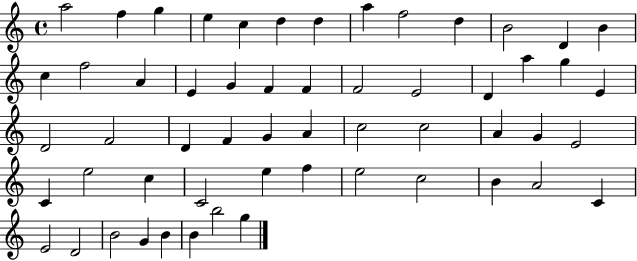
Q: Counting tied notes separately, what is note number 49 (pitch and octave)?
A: E4